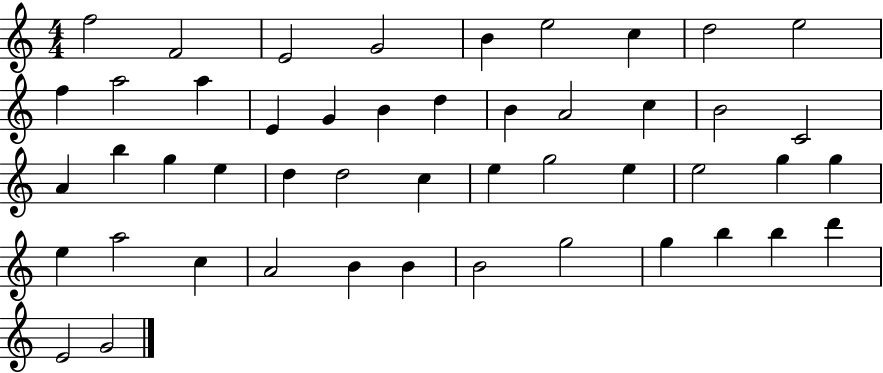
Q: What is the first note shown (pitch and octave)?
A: F5